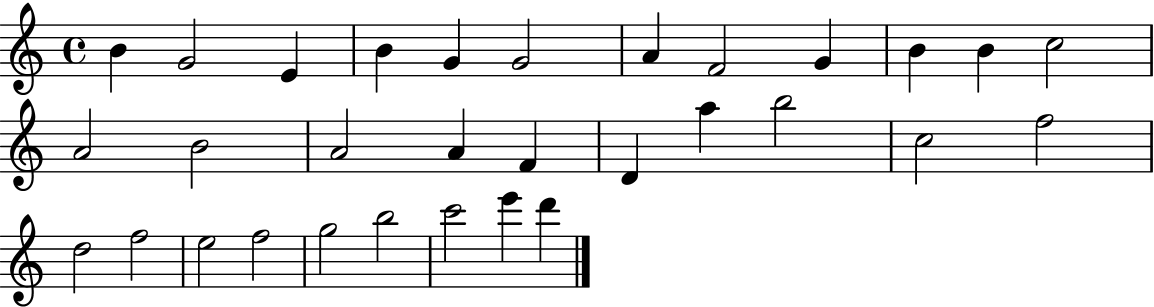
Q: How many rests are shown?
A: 0